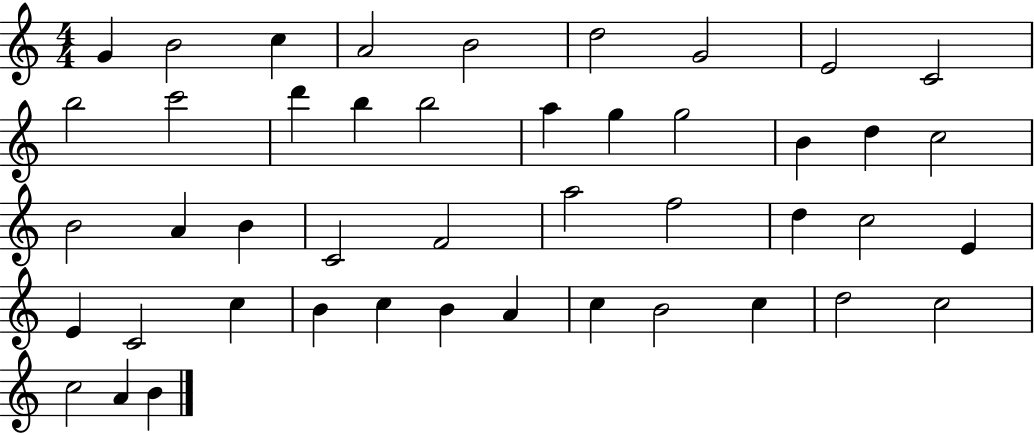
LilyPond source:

{
  \clef treble
  \numericTimeSignature
  \time 4/4
  \key c \major
  g'4 b'2 c''4 | a'2 b'2 | d''2 g'2 | e'2 c'2 | \break b''2 c'''2 | d'''4 b''4 b''2 | a''4 g''4 g''2 | b'4 d''4 c''2 | \break b'2 a'4 b'4 | c'2 f'2 | a''2 f''2 | d''4 c''2 e'4 | \break e'4 c'2 c''4 | b'4 c''4 b'4 a'4 | c''4 b'2 c''4 | d''2 c''2 | \break c''2 a'4 b'4 | \bar "|."
}